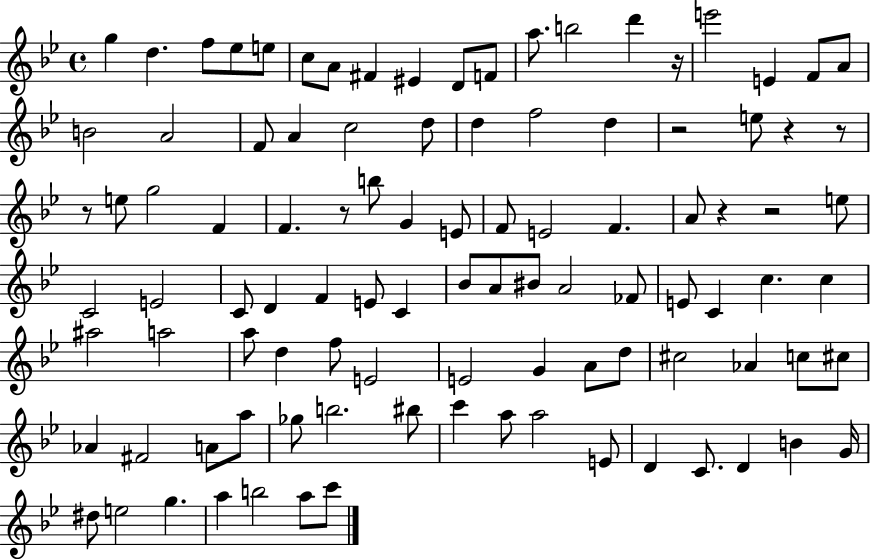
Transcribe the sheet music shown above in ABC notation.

X:1
T:
M:C
L:1/8
K:Bb
g2 d3 f e =e | c A ^F2 ^E2 D =F | a3/2 =b4 d'2 z/2 | =e'4 =E2 F A |
=B4 A4 | F A2 c4 d | d2 f4 d2 | z4 =e z2 z |
z =e g4 F2 | F3 z =b G2 =E | F =E4 F3 | A z2 z4 =e |
C4 =E4 | C D2 F2 =E C2 | B A ^B A4 _F | =E C2 c3 c2 |
^a4 =a4 | a d2 f =E4 | =E4 G2 A d | ^c4 _A2 =c ^c |
_A2 ^F4 =A =a | _g =b6 ^b | c'2 a a4 =E | D2 C3/2 D2 =B2 G/2 |
^d =e4 g3 | a2 =b4 a c' |]